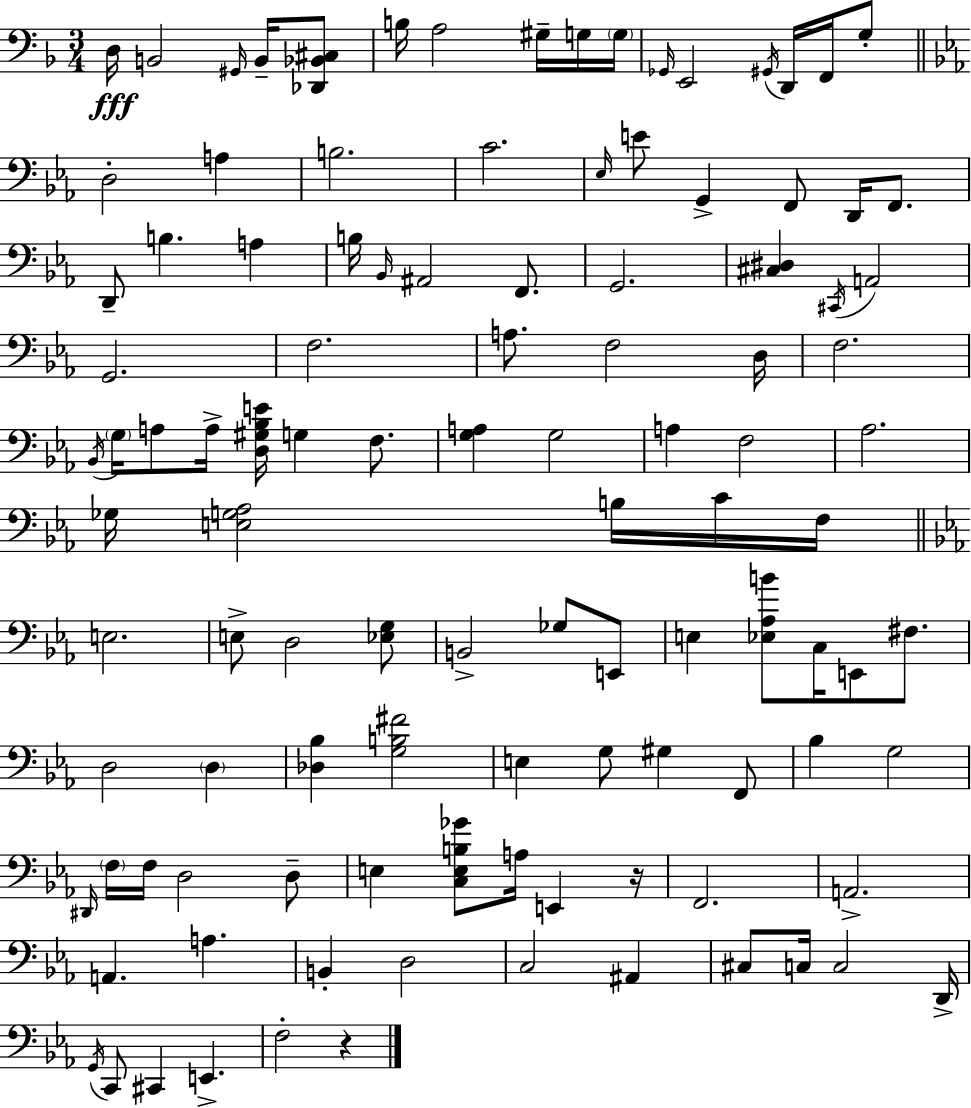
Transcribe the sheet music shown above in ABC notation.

X:1
T:
M:3/4
L:1/8
K:F clef=bass
!fff!D,/2 =B,,4 {^G,,/2} !tenuto!=B,,/2 [_D,,_B,,^C,] | =B,/2 A,4 !tenuto!^G,/2 =G,/2 =G,/2 | {_G,,/2} E,,4 {/^G,,/2} D,,/2 F,,/2 .=G, ||
K:Eb clef=bass
.D,4 =A,2 | =B,6 | C6 | {E,/2} =E !accent!G,,2 F,, D,,/2 F,,3/2 |
!tenuto!D,, =B,3 =A,2 | =B,/2 {_B,,/2} ^A,,4 F,,3/2 | G,,6 | [^C,^D,]2 {/^C,,/2} =A,,4 |
G,,6 | F,6 | =A,3/2 F,4 D,/2 | F,6 |
{/B,,/2} G,/2 =A, !accent!=A,/2 [D,^G,B,=E]/2 =G,2 F,3/2 | [G,=A,]2 G,4 | =A,2 F,4 | A,6 |
_G,/2 [=E,=G,A,]4 =B,/2 C/2 F,/2 ||
K:Eb clef=bass
=E,6 | !accent!=E, D,4 [_E,G,] | !accent!=B,,4 _G, =E,, | =E,2 [_E,A,=B] C,/2 =E,, ^F,3/2 |
D,4 D,2 | [_D,B,]2 [G,=B,^F]4 | =E,2 G, ^G,2 F,, | B,2 G,4 |
{^D,,/2} F,/2 F,/2 =D,4 !tenuto!=D, | =E,2 [C,=E,=B,_G] =A,/2 =E,,2 z/2 | F,,6 | !accent!=A,,6 |
=A,,3 =A,3 | .=B,,2 D,4 | C,4 ^A,,2 | ^C, =C,/2 =C,4 !accent!D,,/2 |
{/G,,/2} C,, ^C,,2 !accent!=E,,3 | .F,4 z2 |]